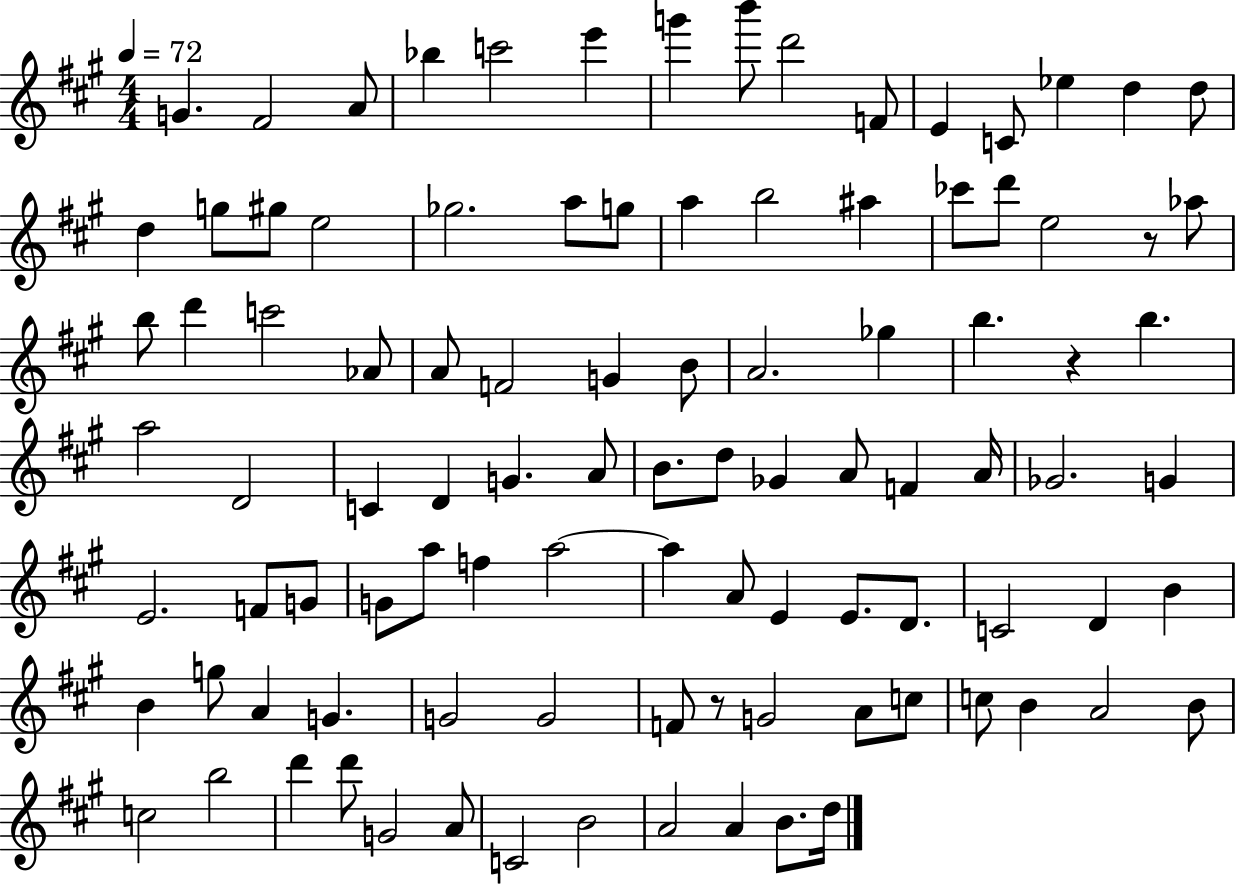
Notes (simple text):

G4/q. F#4/h A4/e Bb5/q C6/h E6/q G6/q B6/e D6/h F4/e E4/q C4/e Eb5/q D5/q D5/e D5/q G5/e G#5/e E5/h Gb5/h. A5/e G5/e A5/q B5/h A#5/q Cb6/e D6/e E5/h R/e Ab5/e B5/e D6/q C6/h Ab4/e A4/e F4/h G4/q B4/e A4/h. Gb5/q B5/q. R/q B5/q. A5/h D4/h C4/q D4/q G4/q. A4/e B4/e. D5/e Gb4/q A4/e F4/q A4/s Gb4/h. G4/q E4/h. F4/e G4/e G4/e A5/e F5/q A5/h A5/q A4/e E4/q E4/e. D4/e. C4/h D4/q B4/q B4/q G5/e A4/q G4/q. G4/h G4/h F4/e R/e G4/h A4/e C5/e C5/e B4/q A4/h B4/e C5/h B5/h D6/q D6/e G4/h A4/e C4/h B4/h A4/h A4/q B4/e. D5/s